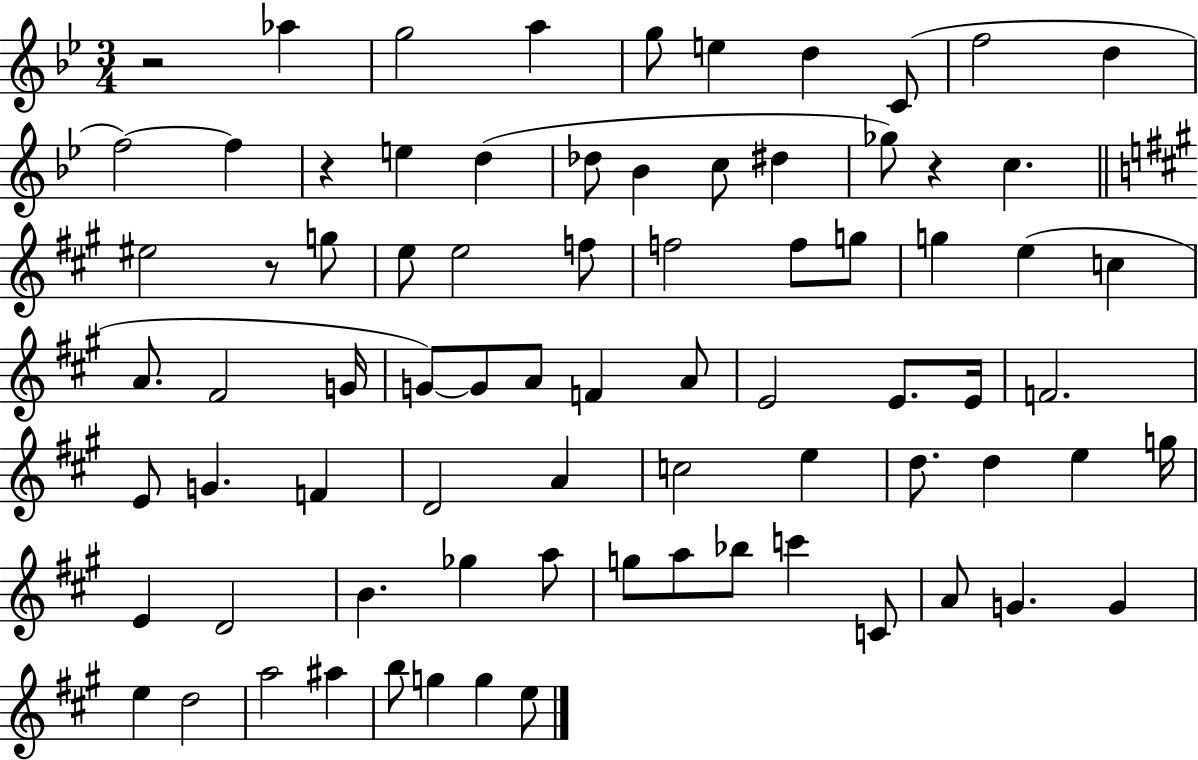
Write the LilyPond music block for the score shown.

{
  \clef treble
  \numericTimeSignature
  \time 3/4
  \key bes \major
  r2 aes''4 | g''2 a''4 | g''8 e''4 d''4 c'8( | f''2 d''4 | \break f''2~) f''4 | r4 e''4 d''4( | des''8 bes'4 c''8 dis''4 | ges''8) r4 c''4. | \break \bar "||" \break \key a \major eis''2 r8 g''8 | e''8 e''2 f''8 | f''2 f''8 g''8 | g''4 e''4( c''4 | \break a'8. fis'2 g'16 | g'8~) g'8 a'8 f'4 a'8 | e'2 e'8. e'16 | f'2. | \break e'8 g'4. f'4 | d'2 a'4 | c''2 e''4 | d''8. d''4 e''4 g''16 | \break e'4 d'2 | b'4. ges''4 a''8 | g''8 a''8 bes''8 c'''4 c'8 | a'8 g'4. g'4 | \break e''4 d''2 | a''2 ais''4 | b''8 g''4 g''4 e''8 | \bar "|."
}